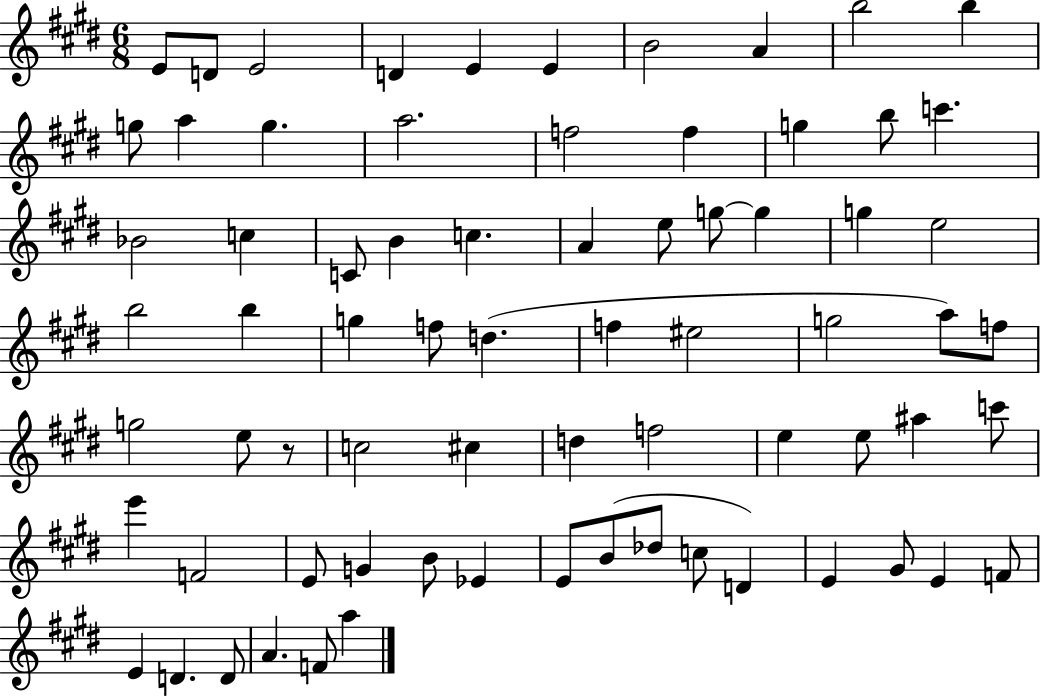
E4/e D4/e E4/h D4/q E4/q E4/q B4/h A4/q B5/h B5/q G5/e A5/q G5/q. A5/h. F5/h F5/q G5/q B5/e C6/q. Bb4/h C5/q C4/e B4/q C5/q. A4/q E5/e G5/e G5/q G5/q E5/h B5/h B5/q G5/q F5/e D5/q. F5/q E#5/h G5/h A5/e F5/e G5/h E5/e R/e C5/h C#5/q D5/q F5/h E5/q E5/e A#5/q C6/e E6/q F4/h E4/e G4/q B4/e Eb4/q E4/e B4/e Db5/e C5/e D4/q E4/q G#4/e E4/q F4/e E4/q D4/q. D4/e A4/q. F4/e A5/q